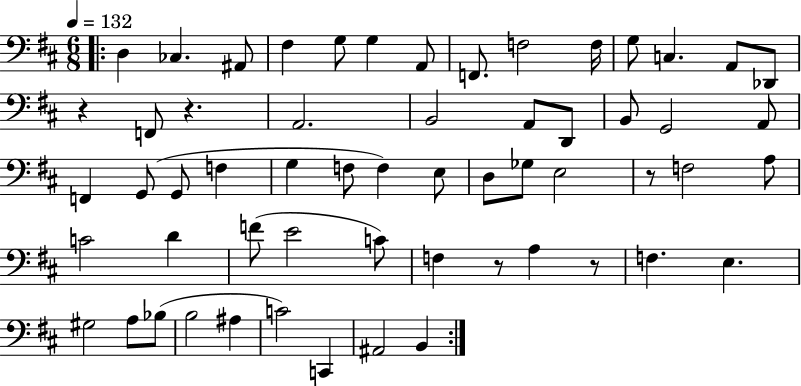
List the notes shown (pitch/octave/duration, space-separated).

D3/q Cb3/q. A#2/e F#3/q G3/e G3/q A2/e F2/e. F3/h F3/s G3/e C3/q. A2/e Db2/e R/q F2/e R/q. A2/h. B2/h A2/e D2/e B2/e G2/h A2/e F2/q G2/e G2/e F3/q G3/q F3/e F3/q E3/e D3/e Gb3/e E3/h R/e F3/h A3/e C4/h D4/q F4/e E4/h C4/e F3/q R/e A3/q R/e F3/q. E3/q. G#3/h A3/e Bb3/e B3/h A#3/q C4/h C2/q A#2/h B2/q